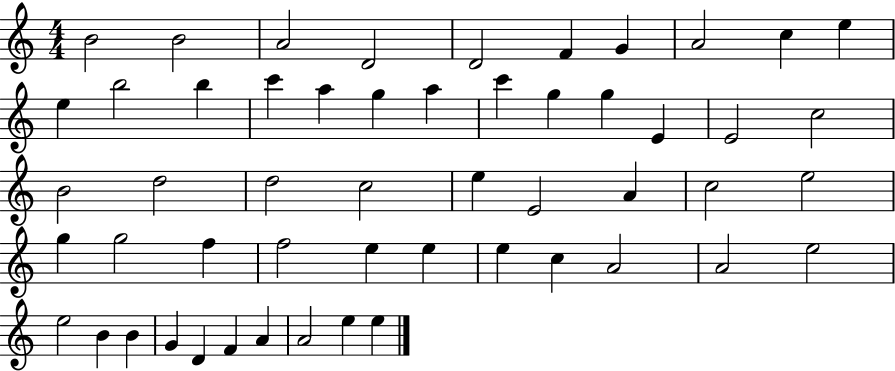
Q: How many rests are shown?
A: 0